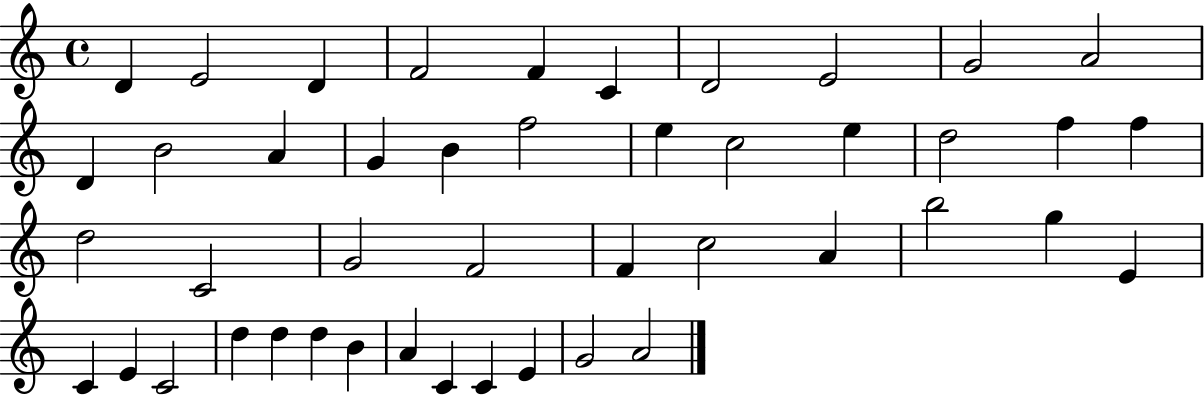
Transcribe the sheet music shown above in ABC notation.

X:1
T:
M:C
L:1/8
K:C
D2 E4 D2 | F4 F2 C2 | D4 E4 | G4 A4 |
D2 B4 A2 | G2 B2 f4 | e2 c4 e2 | d4 f2 f2 |
d4 C4 | G4 F4 | F2 c4 A2 | b4 g2 E2 |
C2 E2 C4 | d2 d2 d2 B2 | A2 C2 C2 E2 | G4 A4 |]